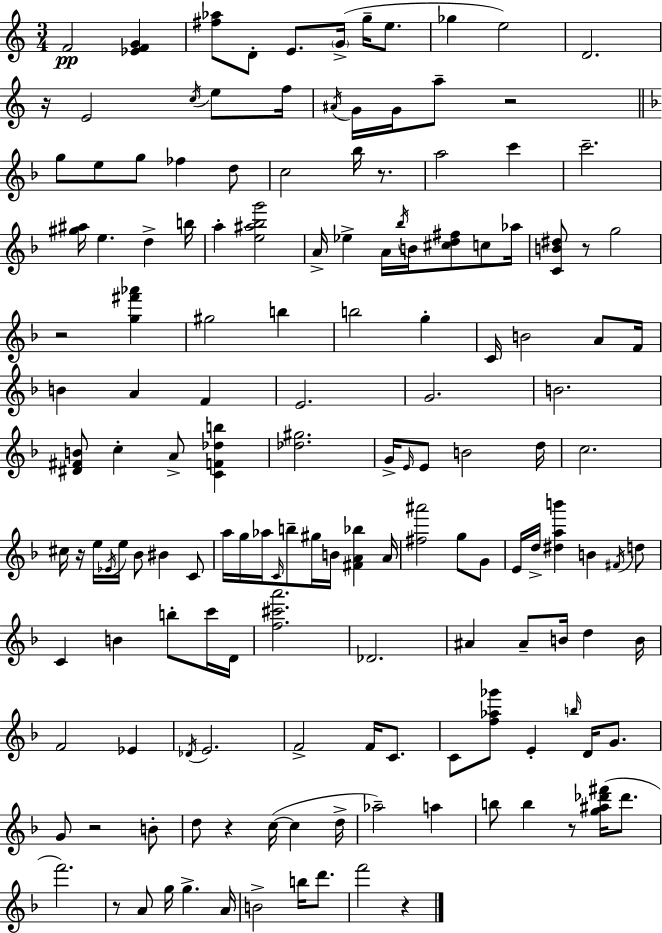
{
  \clef treble
  \numericTimeSignature
  \time 3/4
  \key c \major
  f'2\pp <ees' f' g'>4 | <fis'' aes''>8 d'8-. e'8. \parenthesize g'16->( g''16-- e''8. | ges''4 e''2) | d'2. | \break r16 e'2 \acciaccatura { c''16 } e''8 f''16 | \acciaccatura { ais'16 } g'16 g'16 a''8-- r2 | \bar "||" \break \key d \minor g''8 e''8 g''8 fes''4 d''8 | c''2 bes''16 r8. | a''2 c'''4 | c'''2.-- | \break <gis'' ais''>16 e''4. d''4-> b''16 | a''4-. <e'' ais'' bes'' g'''>2 | a'16-> ees''4-> a'16 \acciaccatura { bes''16 } b'16 <cis'' d'' fis''>8 c''8 aes''16 | <c' b' dis''>8 r8 g''2 | \break r2 <g'' fis''' aes'''>4 | gis''2 b''4 | b''2 g''4-. | c'16 b'2 a'8 f'16 | \break b'4 a'4 f'4 | e'2. | g'2. | b'2. | \break <dis' fis' b'>8 c''4-. a'8-> <c' f' des'' b''>4 | <des'' gis''>2. | g'16-> \grace { e'16 } e'8 b'2 d''16 | c''2. | \break cis''16 r16 e''16 \acciaccatura { ees'16 } e''16 bes'8 bis'4 c'8 | a''16 g''16 aes''16 \grace { c'16 } b''8-- gis''16 b'16 <fis' a' bes''>4 a'16 | <fis'' ais'''>2 g''8 g'8 | e'16 d''16-> <dis'' a'' b'''>4 b'4 \acciaccatura { fis'16 } d''8 | \break c'4 b'4 b''8-. c'''16 d'16 | <f'' cis''' a'''>2. | des'2. | ais'4 ais'8-- b'16 d''4 b'16 | \break f'2 ees'4 | \acciaccatura { des'16 } e'2. | f'2-> f'16 c'8. | c'8 <f'' aes'' ges'''>8 e'4-. \grace { b''16 } d'16 g'8. | \break g'8 r2 b'8-. | d''8 r4 c''16~( c''4 d''16-> | aes''2--) a''4 | b''8 b''4 r8 <g'' ais'' des''' fis'''>16( des'''8. | \break f'''2.) | r8 a'8 g''16 g''4.-> a'16 | b'2-> b''16 d'''8. | f'''2 r4 | \break \bar "|."
}